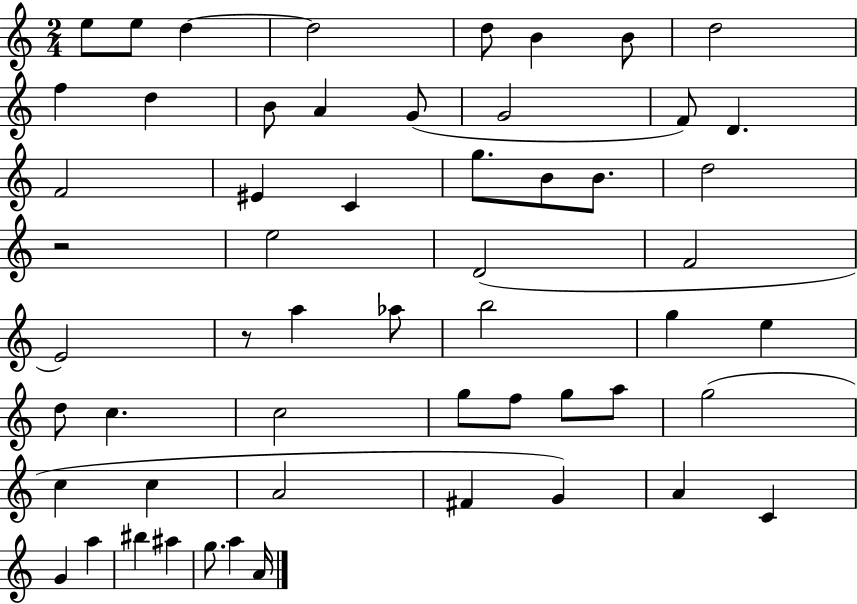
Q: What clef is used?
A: treble